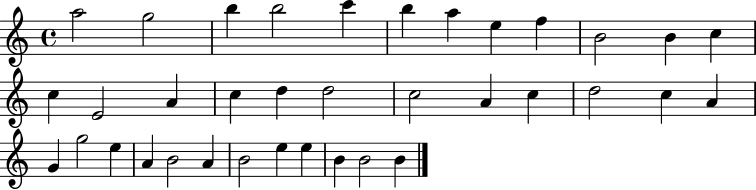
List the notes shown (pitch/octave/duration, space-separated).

A5/h G5/h B5/q B5/h C6/q B5/q A5/q E5/q F5/q B4/h B4/q C5/q C5/q E4/h A4/q C5/q D5/q D5/h C5/h A4/q C5/q D5/h C5/q A4/q G4/q G5/h E5/q A4/q B4/h A4/q B4/h E5/q E5/q B4/q B4/h B4/q